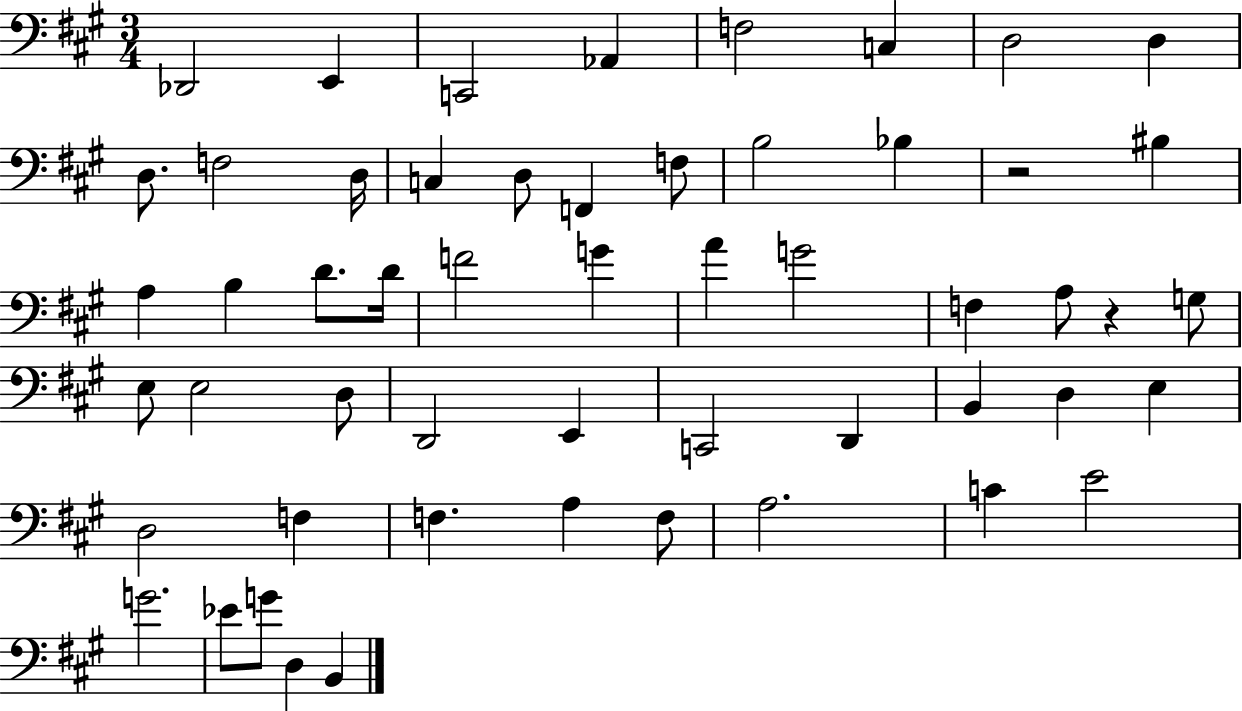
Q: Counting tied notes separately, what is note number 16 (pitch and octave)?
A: B3